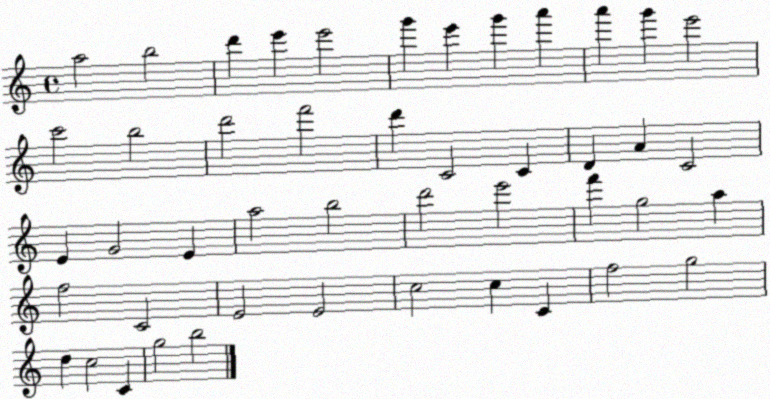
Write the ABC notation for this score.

X:1
T:
M:C
L:1/8
K:C
a4 b4 | d'2 e'2 e'4 | g'2 e'2 g'2 a'2 | a'2 g'2 e'4 |
c'4 b4 | d'4 f'4 | d'2 C4 C2 | D2 A2 C4 |
E2 G4 E2 | a4 b4 | d'4 e'4 | f'2 g4 a2 |
f4 C4 | E4 E4 | c4 c2 C2 | f4 g4 |
d2 c4 C2 | g4 b4 |]